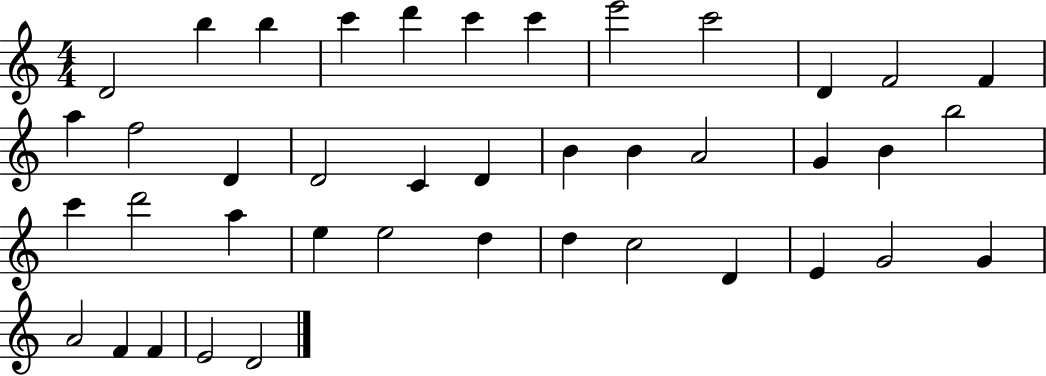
X:1
T:
M:4/4
L:1/8
K:C
D4 b2 b2 | c'2 d'2 c'2 c'2 | e'4 c'4 | D2 F4 F2 |
a2 f4 D2 | D4 C2 D2 | B2 B2 A4 | G2 B2 b4 |
c'2 d'4 a2 | e2 e4 d2 | d2 c4 D2 | E2 G4 G2 |
A4 F2 F2 | E4 D4 |]